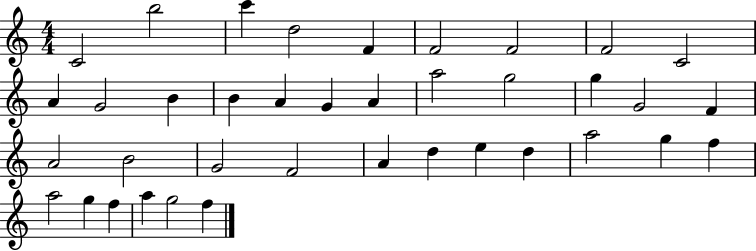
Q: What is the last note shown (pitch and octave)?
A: F5